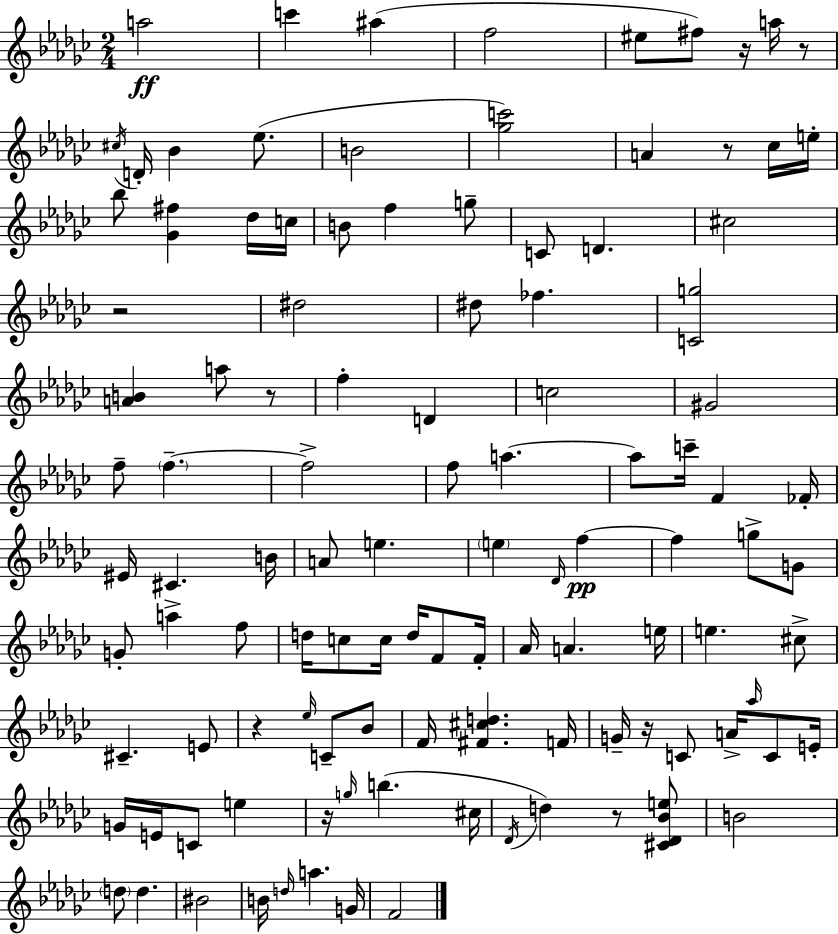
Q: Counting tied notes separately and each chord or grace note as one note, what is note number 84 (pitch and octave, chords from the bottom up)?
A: E4